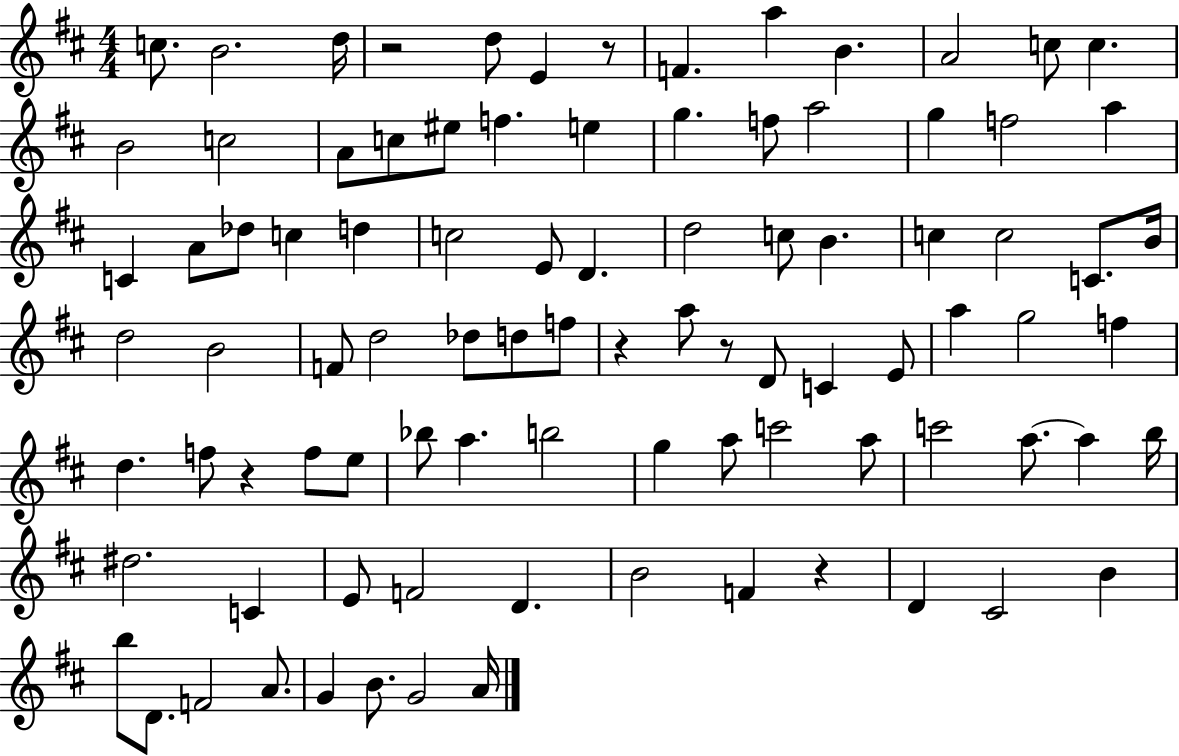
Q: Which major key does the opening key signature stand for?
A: D major